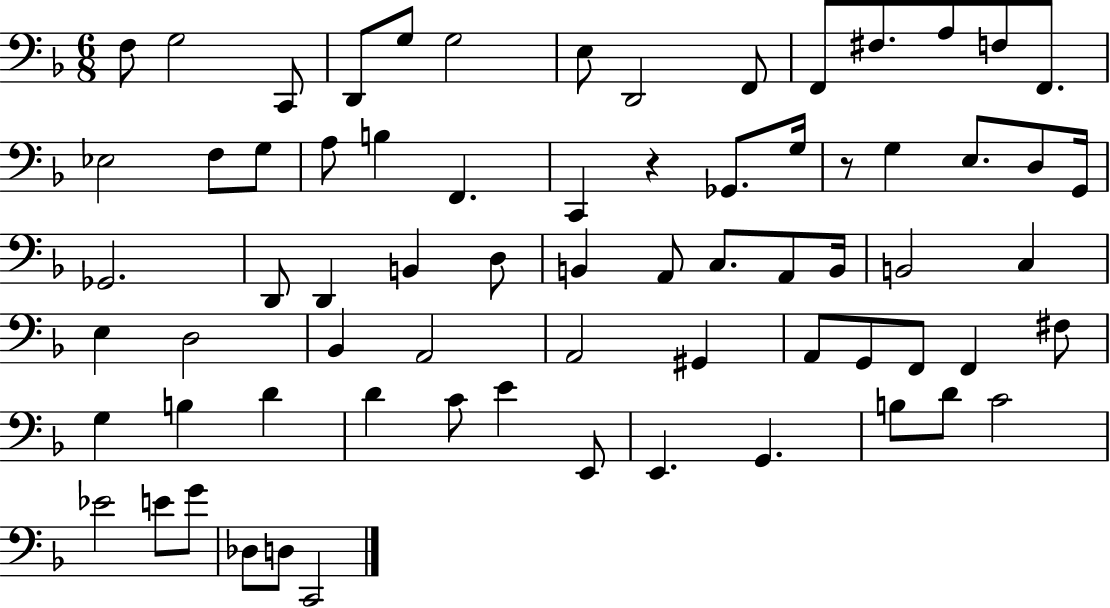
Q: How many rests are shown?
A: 2